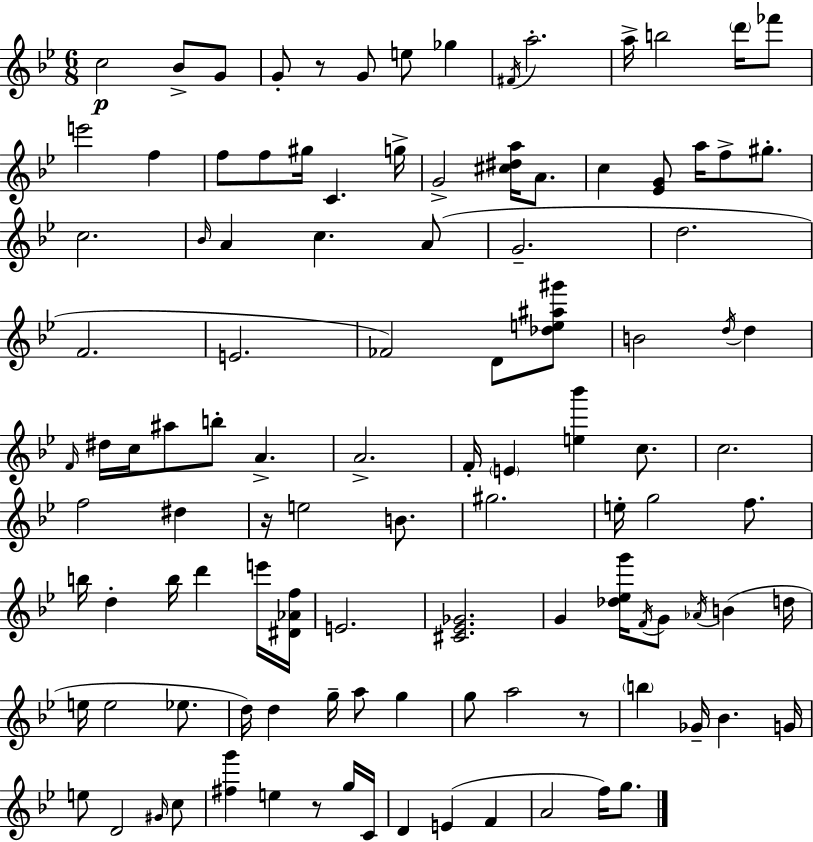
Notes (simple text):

C5/h Bb4/e G4/e G4/e R/e G4/e E5/e Gb5/q {F#4/s} A5/h. A5/s B5/h D6/s Fb6/e E6/h F5/q F5/e F5/e G#5/s C4/q. G5/s G4/h [C#5,D#5,A5]/s A4/e. C5/q [Eb4,G4]/e A5/s F5/e G#5/e. C5/h. {Bb4/s} A4/q C5/q. A4/e G4/h. D5/h. F4/h. E4/h. Fb4/h D4/e [Db5,E5,A#5,G#6]/e B4/h {D5/s} D5/q {F4/s} D#5/s C5/s A#5/e B5/e A4/q. A4/h. F4/s E4/q [E5,Bb6]/q C5/e. C5/h. F5/h D#5/q R/s E5/h B4/e. G#5/h. E5/s G5/h F5/e. B5/s D5/q B5/s D6/q E6/s [D#4,Ab4,F5]/s E4/h. [C#4,Eb4,Gb4]/h. G4/q [Db5,Eb5,G6]/s {F4/s} G4/e {Ab4/s} B4/q D5/s E5/s E5/h Eb5/e. D5/s D5/q G5/s A5/e G5/q G5/e A5/h R/e B5/q Gb4/s Bb4/q. G4/s E5/e D4/h {G#4/s} C5/e [F#5,G6]/q E5/q R/e G5/s C4/s D4/q E4/q F4/q A4/h F5/s G5/e.